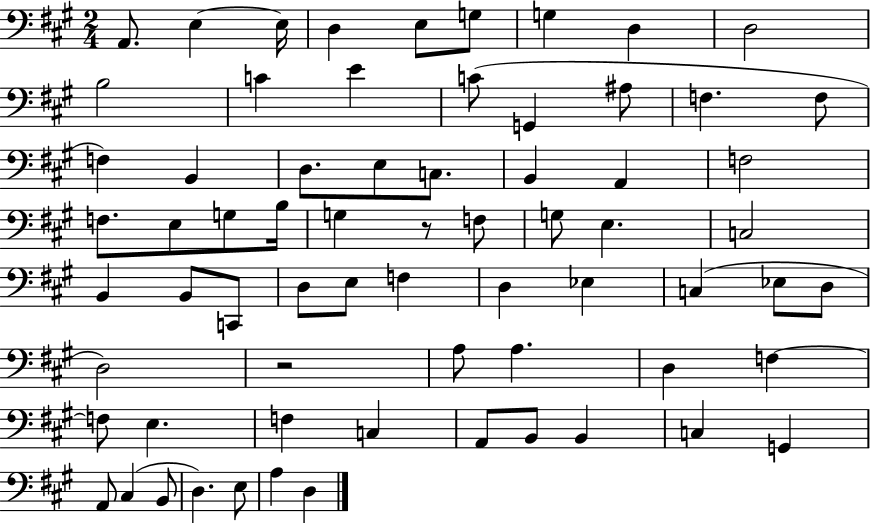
X:1
T:
M:2/4
L:1/8
K:A clef=bass
A,,3/2 E,2- E,/2 | D,2 E, =G, | =G,2 D,2 | D,4 |
B,4 | =C2 E2 | (=C =G,,2 ^A, | =F,3 =F, |
=F,2) B,,2 | D,3/2 E, =C,3/2 | B,,2 A,,2 | =F,4 |
=F,3/2 E, =G, B,/2 | =G,2 z =F, | =G, E,3 | =C,4 |
B,,2 B,, =C,, | D, E, =F,2 | D,2 _E,2 | (=C,2 _E, D, |
D,4) | z4 | A, A,3 | D,2 =F,2- |
=F, E,3 | =F,2 =C,2 | A,, B,, B,,2 | =C,2 =G,,2 |
A,, (C,2 B,, | D,3) E, | A,2 D,2 |]